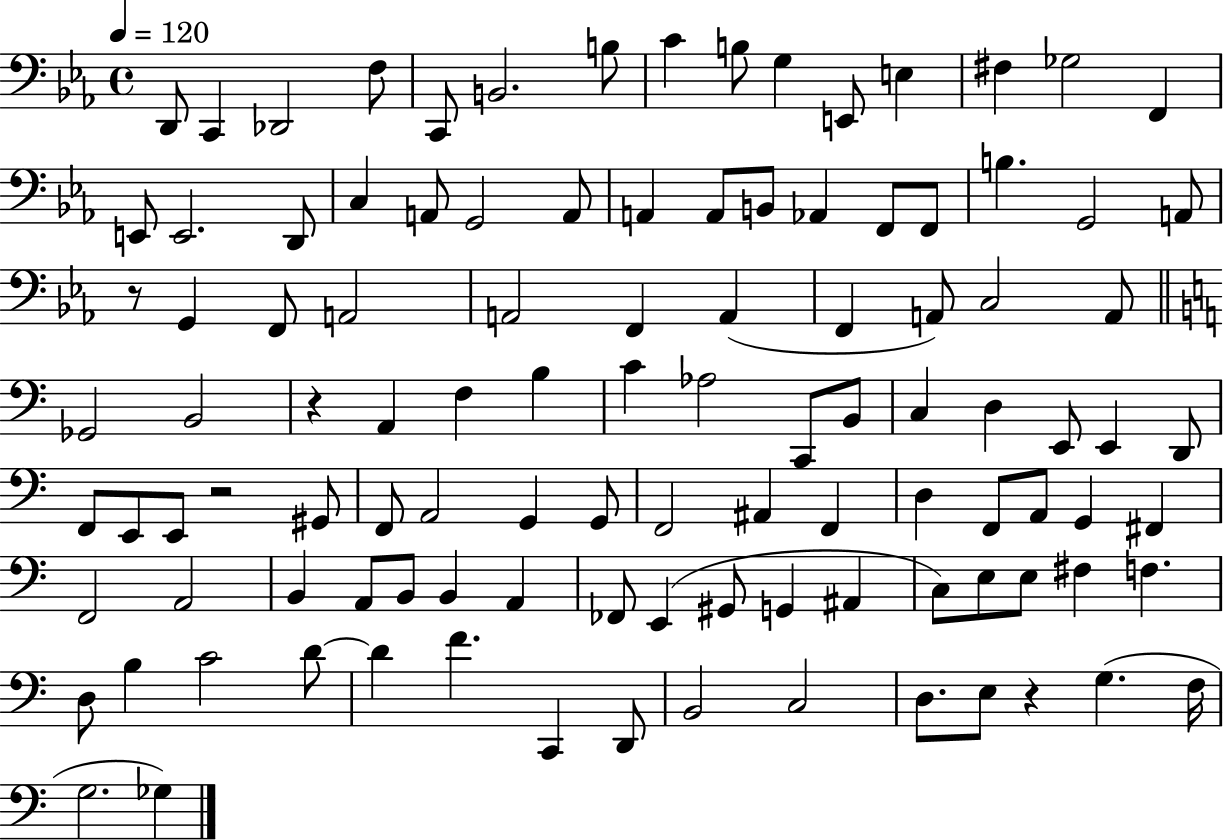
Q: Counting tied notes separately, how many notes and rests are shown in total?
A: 108